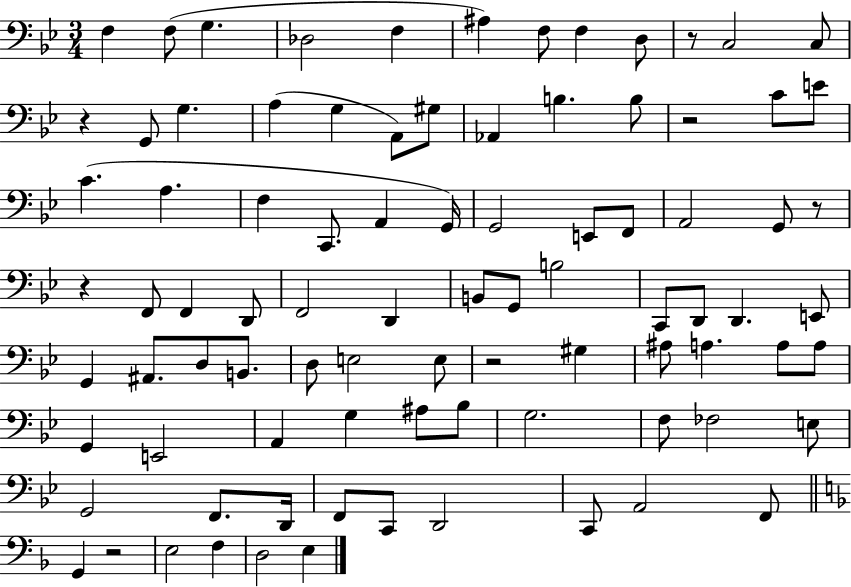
F3/q F3/e G3/q. Db3/h F3/q A#3/q F3/e F3/q D3/e R/e C3/h C3/e R/q G2/e G3/q. A3/q G3/q A2/e G#3/e Ab2/q B3/q. B3/e R/h C4/e E4/e C4/q. A3/q. F3/q C2/e. A2/q G2/s G2/h E2/e F2/e A2/h G2/e R/e R/q F2/e F2/q D2/e F2/h D2/q B2/e G2/e B3/h C2/e D2/e D2/q. E2/e G2/q A#2/e. D3/e B2/e. D3/e E3/h E3/e R/h G#3/q A#3/e A3/q. A3/e A3/e G2/q E2/h A2/q G3/q A#3/e Bb3/e G3/h. F3/e Fb3/h E3/e G2/h F2/e. D2/s F2/e C2/e D2/h C2/e A2/h F2/e G2/q R/h E3/h F3/q D3/h E3/q